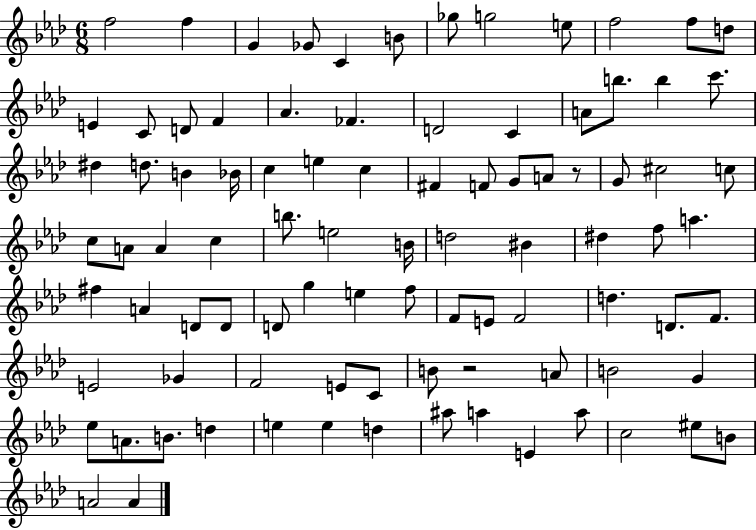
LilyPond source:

{
  \clef treble
  \numericTimeSignature
  \time 6/8
  \key aes \major
  f''2 f''4 | g'4 ges'8 c'4 b'8 | ges''8 g''2 e''8 | f''2 f''8 d''8 | \break e'4 c'8 d'8 f'4 | aes'4. fes'4. | d'2 c'4 | a'8 b''8. b''4 c'''8. | \break dis''4 d''8. b'4 bes'16 | c''4 e''4 c''4 | fis'4 f'8 g'8 a'8 r8 | g'8 cis''2 c''8 | \break c''8 a'8 a'4 c''4 | b''8. e''2 b'16 | d''2 bis'4 | dis''4 f''8 a''4. | \break fis''4 a'4 d'8 d'8 | d'8 g''4 e''4 f''8 | f'8 e'8 f'2 | d''4. d'8. f'8. | \break e'2 ges'4 | f'2 e'8 c'8 | b'8 r2 a'8 | b'2 g'4 | \break ees''8 a'8. b'8. d''4 | e''4 e''4 d''4 | ais''8 a''4 e'4 a''8 | c''2 eis''8 b'8 | \break a'2 a'4 | \bar "|."
}